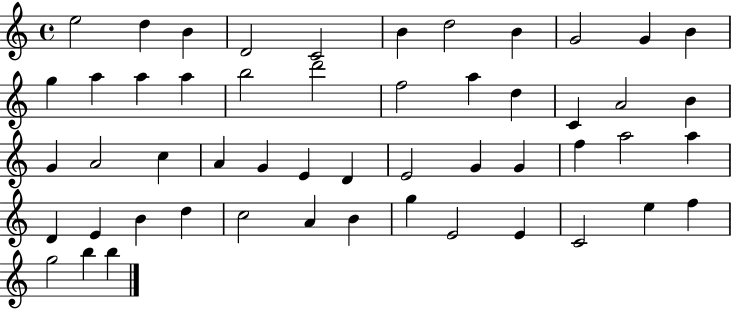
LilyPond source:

{
  \clef treble
  \time 4/4
  \defaultTimeSignature
  \key c \major
  e''2 d''4 b'4 | d'2 c'2 | b'4 d''2 b'4 | g'2 g'4 b'4 | \break g''4 a''4 a''4 a''4 | b''2 d'''2 | f''2 a''4 d''4 | c'4 a'2 b'4 | \break g'4 a'2 c''4 | a'4 g'4 e'4 d'4 | e'2 g'4 g'4 | f''4 a''2 a''4 | \break d'4 e'4 b'4 d''4 | c''2 a'4 b'4 | g''4 e'2 e'4 | c'2 e''4 f''4 | \break g''2 b''4 b''4 | \bar "|."
}